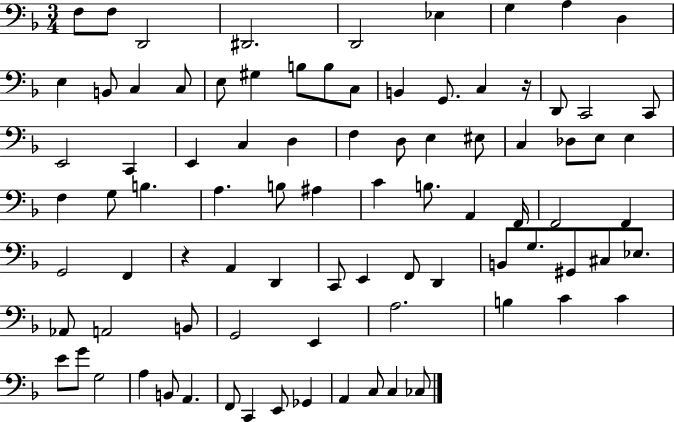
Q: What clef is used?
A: bass